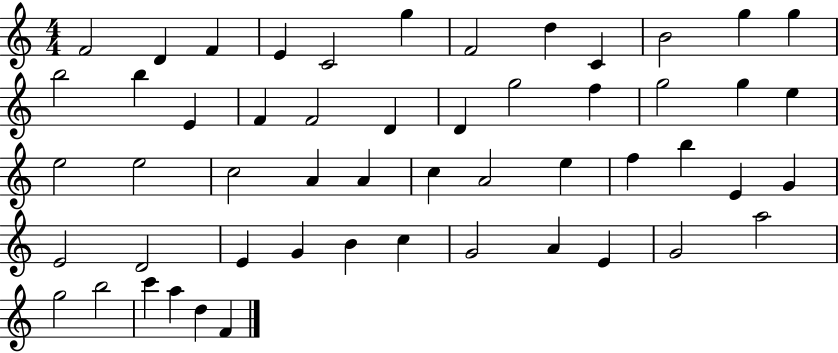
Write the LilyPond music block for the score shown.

{
  \clef treble
  \numericTimeSignature
  \time 4/4
  \key c \major
  f'2 d'4 f'4 | e'4 c'2 g''4 | f'2 d''4 c'4 | b'2 g''4 g''4 | \break b''2 b''4 e'4 | f'4 f'2 d'4 | d'4 g''2 f''4 | g''2 g''4 e''4 | \break e''2 e''2 | c''2 a'4 a'4 | c''4 a'2 e''4 | f''4 b''4 e'4 g'4 | \break e'2 d'2 | e'4 g'4 b'4 c''4 | g'2 a'4 e'4 | g'2 a''2 | \break g''2 b''2 | c'''4 a''4 d''4 f'4 | \bar "|."
}